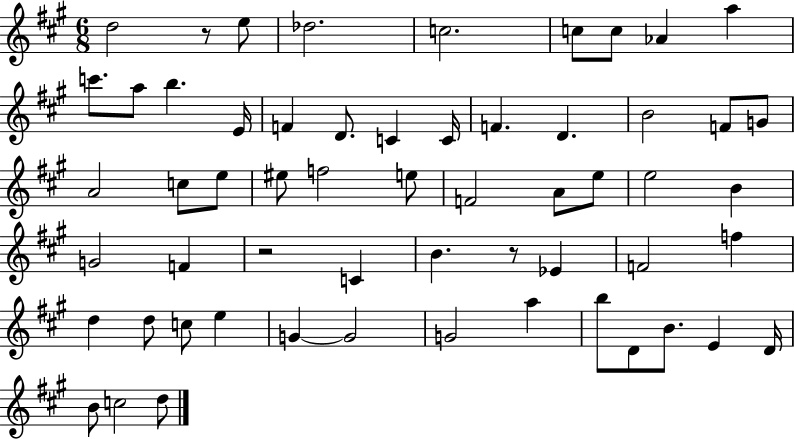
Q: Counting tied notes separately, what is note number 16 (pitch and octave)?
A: C4